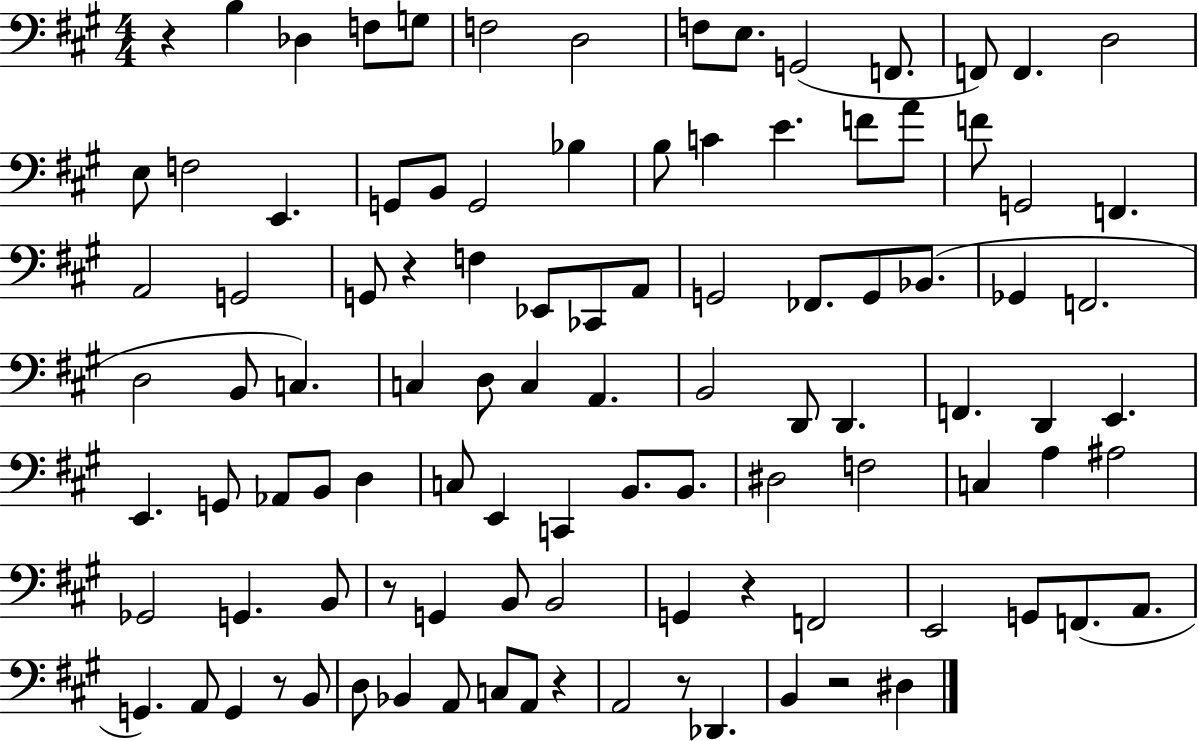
X:1
T:
M:4/4
L:1/8
K:A clef=bass
z2 B,2 _D,2 =F, =G, | =F,4 D,4 | =F, E,3/2 (=G,,4 =F,,3/2 | =F,,) =F,,3 D,4 |
E, =F,4 E,,3 | =G,, B,, =G,,4 _B,2 | B, =C2 E3 =F A | =F =G,,4 =F,,3 |
A,,4 =G,,4 | =G,, z2 =F,2 _E,, _C,, A,, | =G,,4 _F,,3/2 =G,, (_B,,3/2 | _G,,2 =F,,6 |
D,4 B,, =C,3) | =C,2 D, =C,2 A,,3 | B,,4 D,, D,,3 | =F,,3 D,,2 E,,3 |
E,,3 =G,, _A,, B,, D,2 | =C, E,,2 =C,,2 B,,3/2 B,,3/2 | ^D,4 =F,4 | =C,2 A,2 ^A,4 |
_G,,4 =G,,3 B,, | z =G,,2 B,, B,,4 | =G,,2 z2 =F,,4 | E,,4 =G,, (=F,,3/2 A,,3/2 |
=G,,3) A,, =G,,2 z B,, | D, _B,,2 A,, =C, A,, z2 | A,,4 z _D,,3 | B,,2 z4 ^D,2 |]